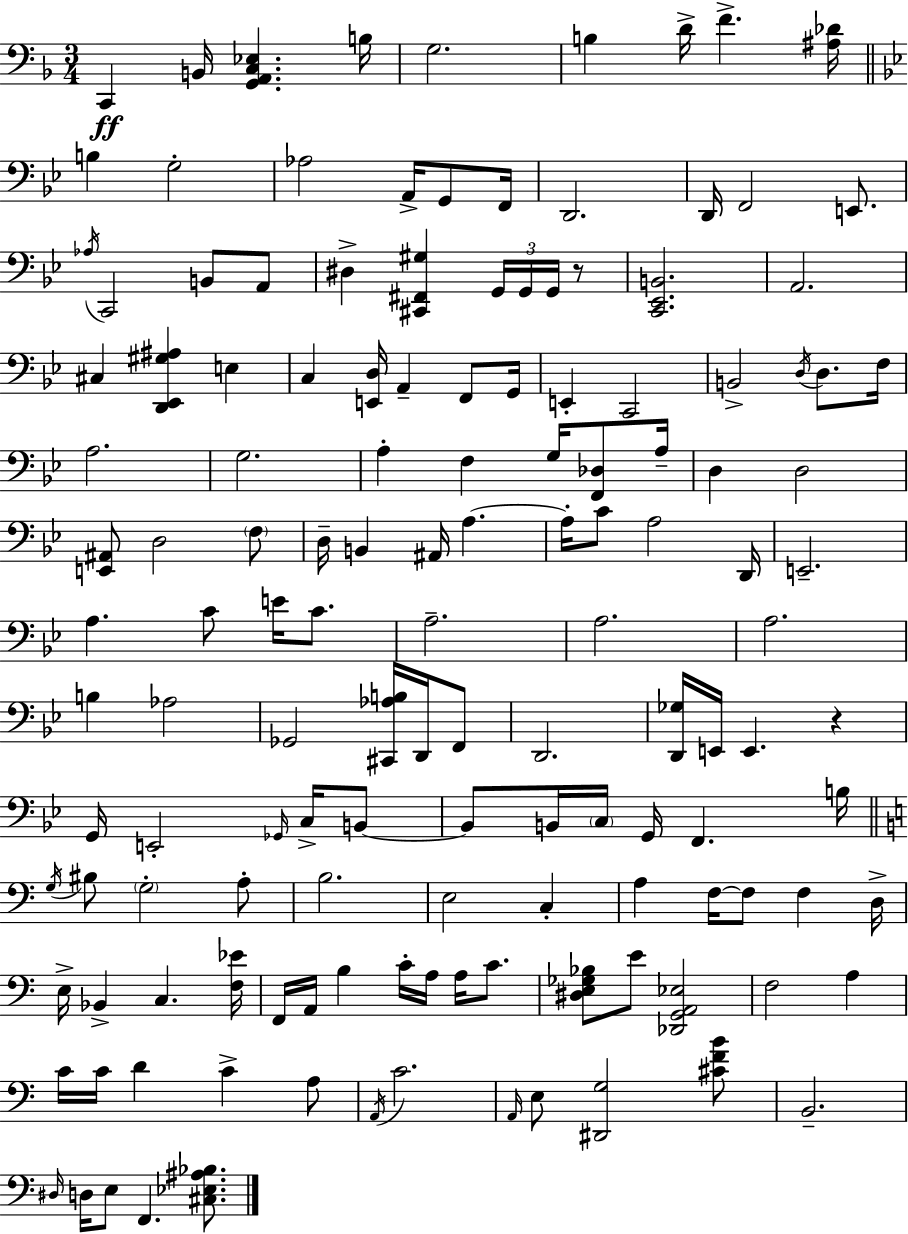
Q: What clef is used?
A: bass